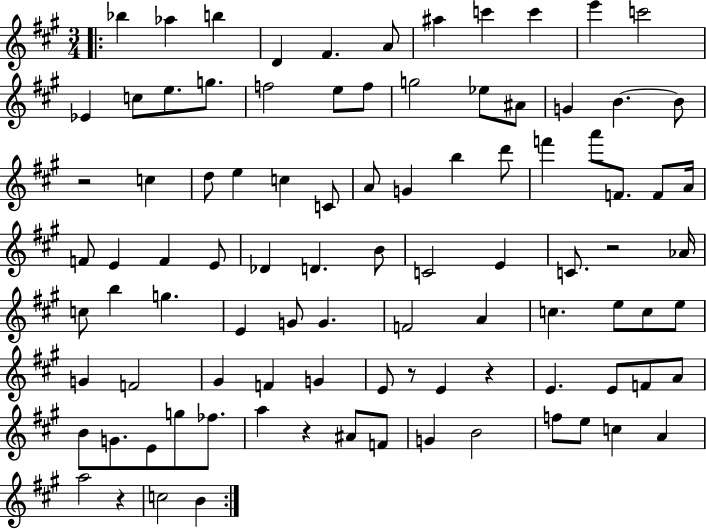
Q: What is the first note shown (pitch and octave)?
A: Bb5